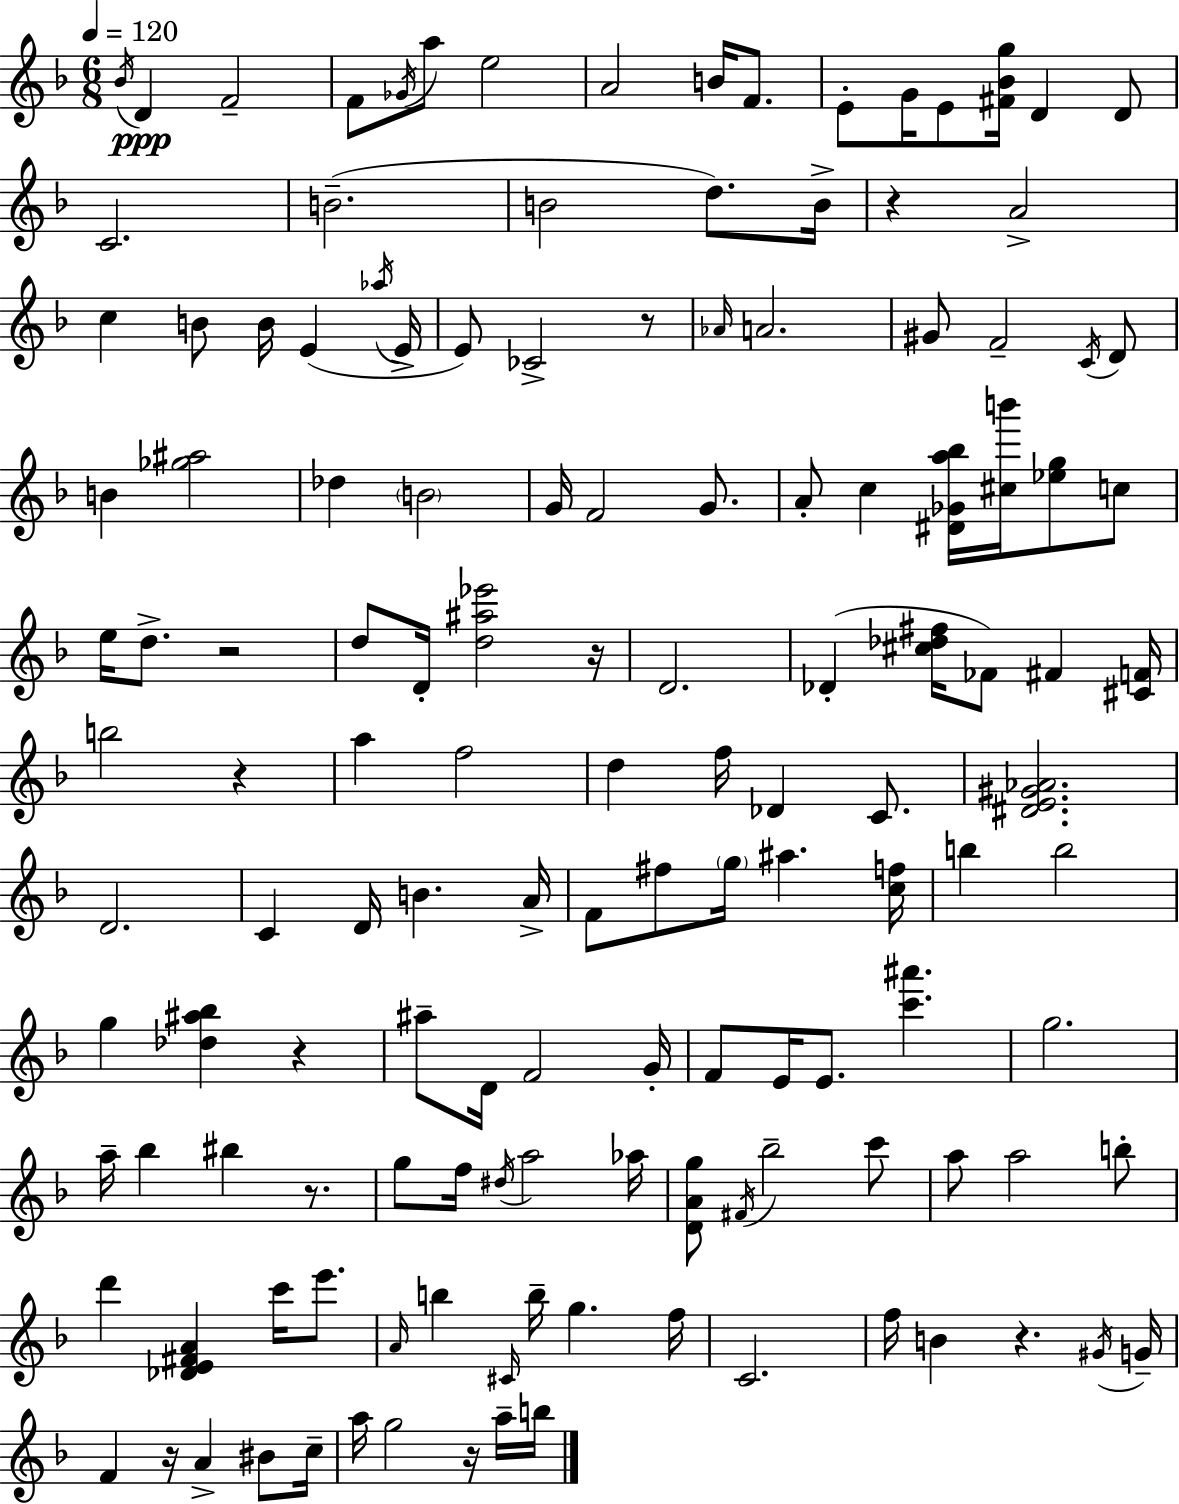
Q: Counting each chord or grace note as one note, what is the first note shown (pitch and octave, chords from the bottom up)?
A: Bb4